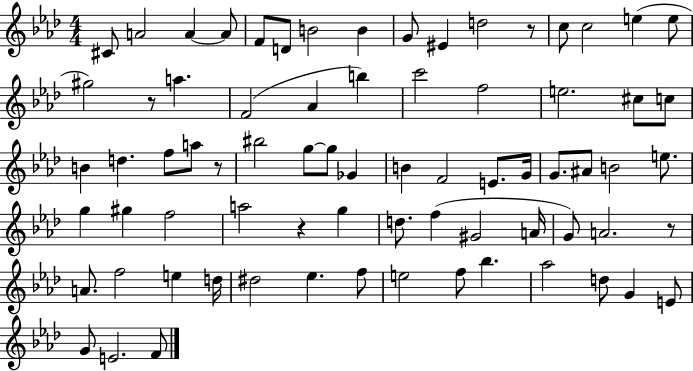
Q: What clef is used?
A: treble